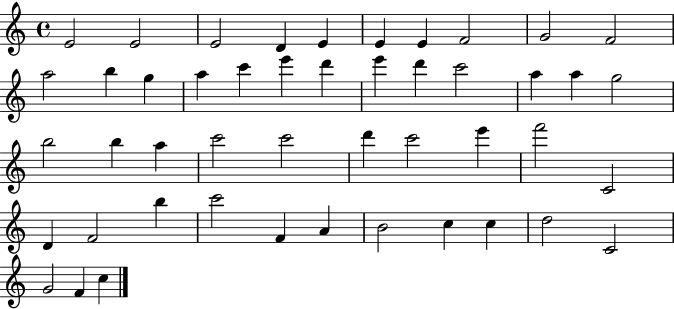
{
  \clef treble
  \time 4/4
  \defaultTimeSignature
  \key c \major
  e'2 e'2 | e'2 d'4 e'4 | e'4 e'4 f'2 | g'2 f'2 | \break a''2 b''4 g''4 | a''4 c'''4 e'''4 d'''4 | e'''4 d'''4 c'''2 | a''4 a''4 g''2 | \break b''2 b''4 a''4 | c'''2 c'''2 | d'''4 c'''2 e'''4 | f'''2 c'2 | \break d'4 f'2 b''4 | c'''2 f'4 a'4 | b'2 c''4 c''4 | d''2 c'2 | \break g'2 f'4 c''4 | \bar "|."
}